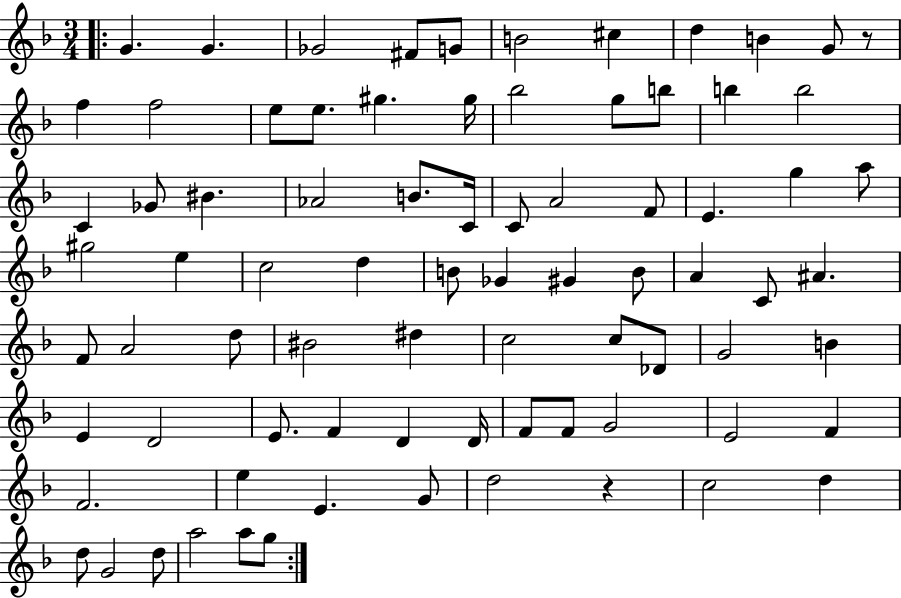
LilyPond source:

{
  \clef treble
  \numericTimeSignature
  \time 3/4
  \key f \major
  \repeat volta 2 { \bar ".|:" g'4. g'4. | ges'2 fis'8 g'8 | b'2 cis''4 | d''4 b'4 g'8 r8 | \break f''4 f''2 | e''8 e''8. gis''4. gis''16 | bes''2 g''8 b''8 | b''4 b''2 | \break c'4 ges'8 bis'4. | aes'2 b'8. c'16 | c'8 a'2 f'8 | e'4. g''4 a''8 | \break gis''2 e''4 | c''2 d''4 | b'8 ges'4 gis'4 b'8 | a'4 c'8 ais'4. | \break f'8 a'2 d''8 | bis'2 dis''4 | c''2 c''8 des'8 | g'2 b'4 | \break e'4 d'2 | e'8. f'4 d'4 d'16 | f'8 f'8 g'2 | e'2 f'4 | \break f'2. | e''4 e'4. g'8 | d''2 r4 | c''2 d''4 | \break d''8 g'2 d''8 | a''2 a''8 g''8 | }
}